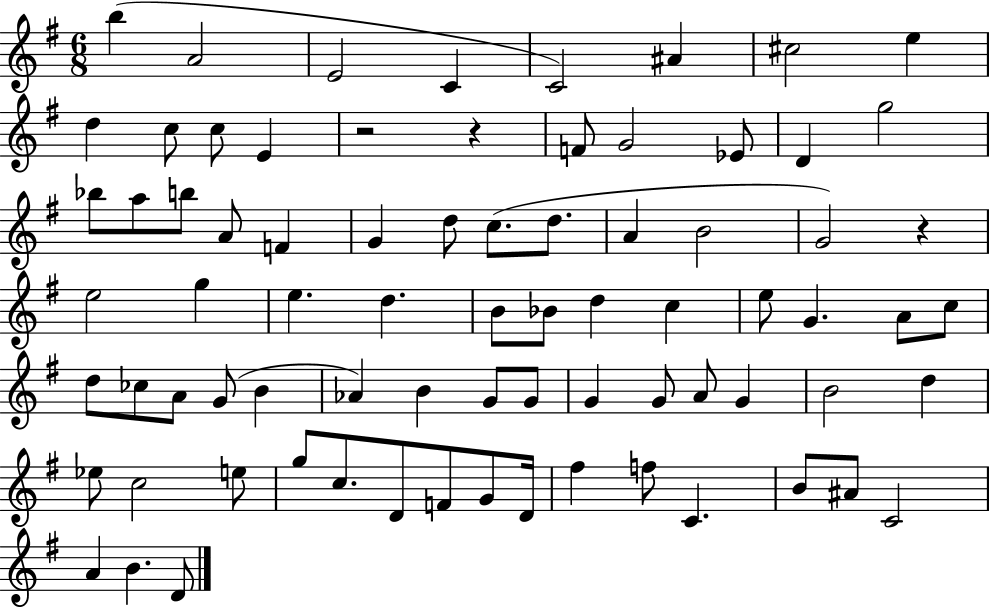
{
  \clef treble
  \numericTimeSignature
  \time 6/8
  \key g \major
  b''4( a'2 | e'2 c'4 | c'2) ais'4 | cis''2 e''4 | \break d''4 c''8 c''8 e'4 | r2 r4 | f'8 g'2 ees'8 | d'4 g''2 | \break bes''8 a''8 b''8 a'8 f'4 | g'4 d''8 c''8.( d''8. | a'4 b'2 | g'2) r4 | \break e''2 g''4 | e''4. d''4. | b'8 bes'8 d''4 c''4 | e''8 g'4. a'8 c''8 | \break d''8 ces''8 a'8 g'8( b'4 | aes'4) b'4 g'8 g'8 | g'4 g'8 a'8 g'4 | b'2 d''4 | \break ees''8 c''2 e''8 | g''8 c''8. d'8 f'8 g'8 d'16 | fis''4 f''8 c'4. | b'8 ais'8 c'2 | \break a'4 b'4. d'8 | \bar "|."
}